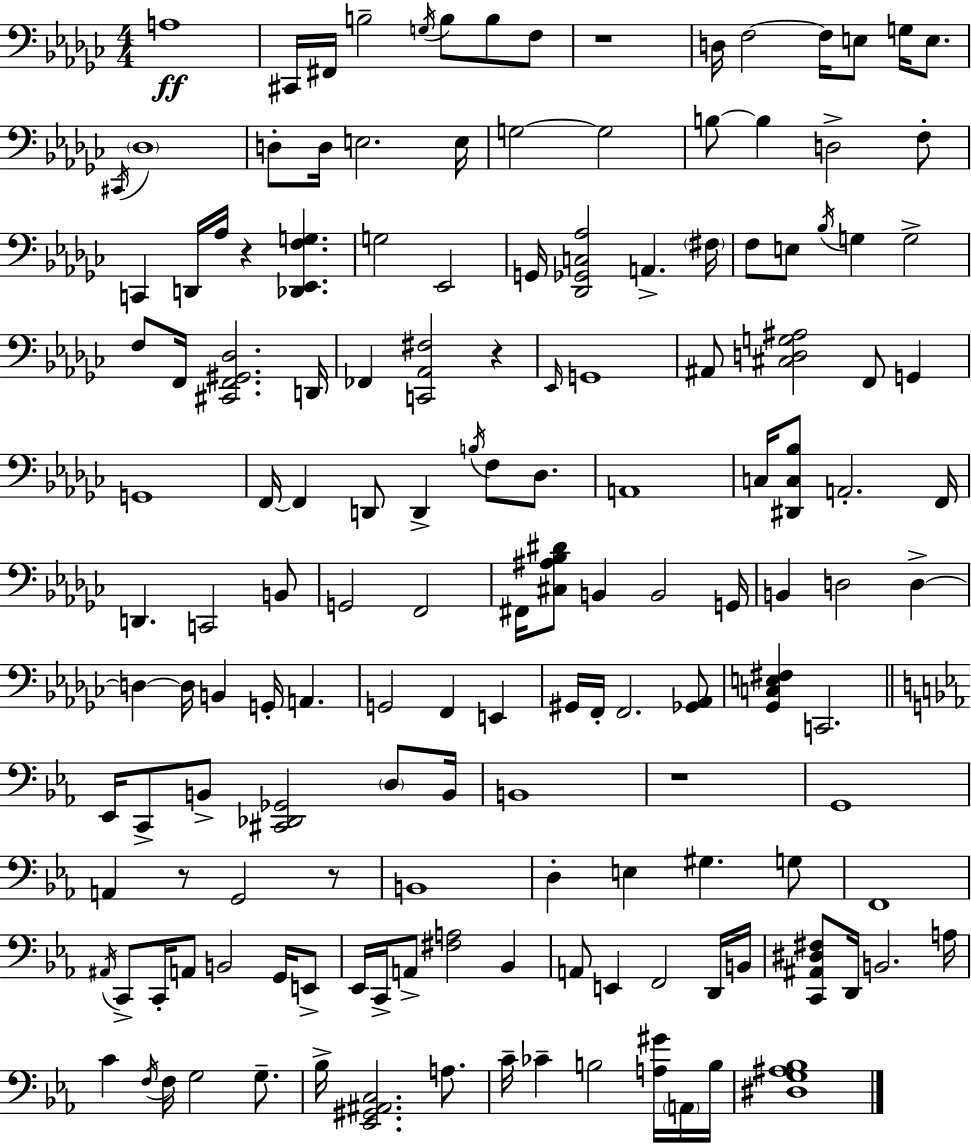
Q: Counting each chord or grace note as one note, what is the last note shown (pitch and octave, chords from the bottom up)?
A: [D#3,G3,A#3,Bb3]